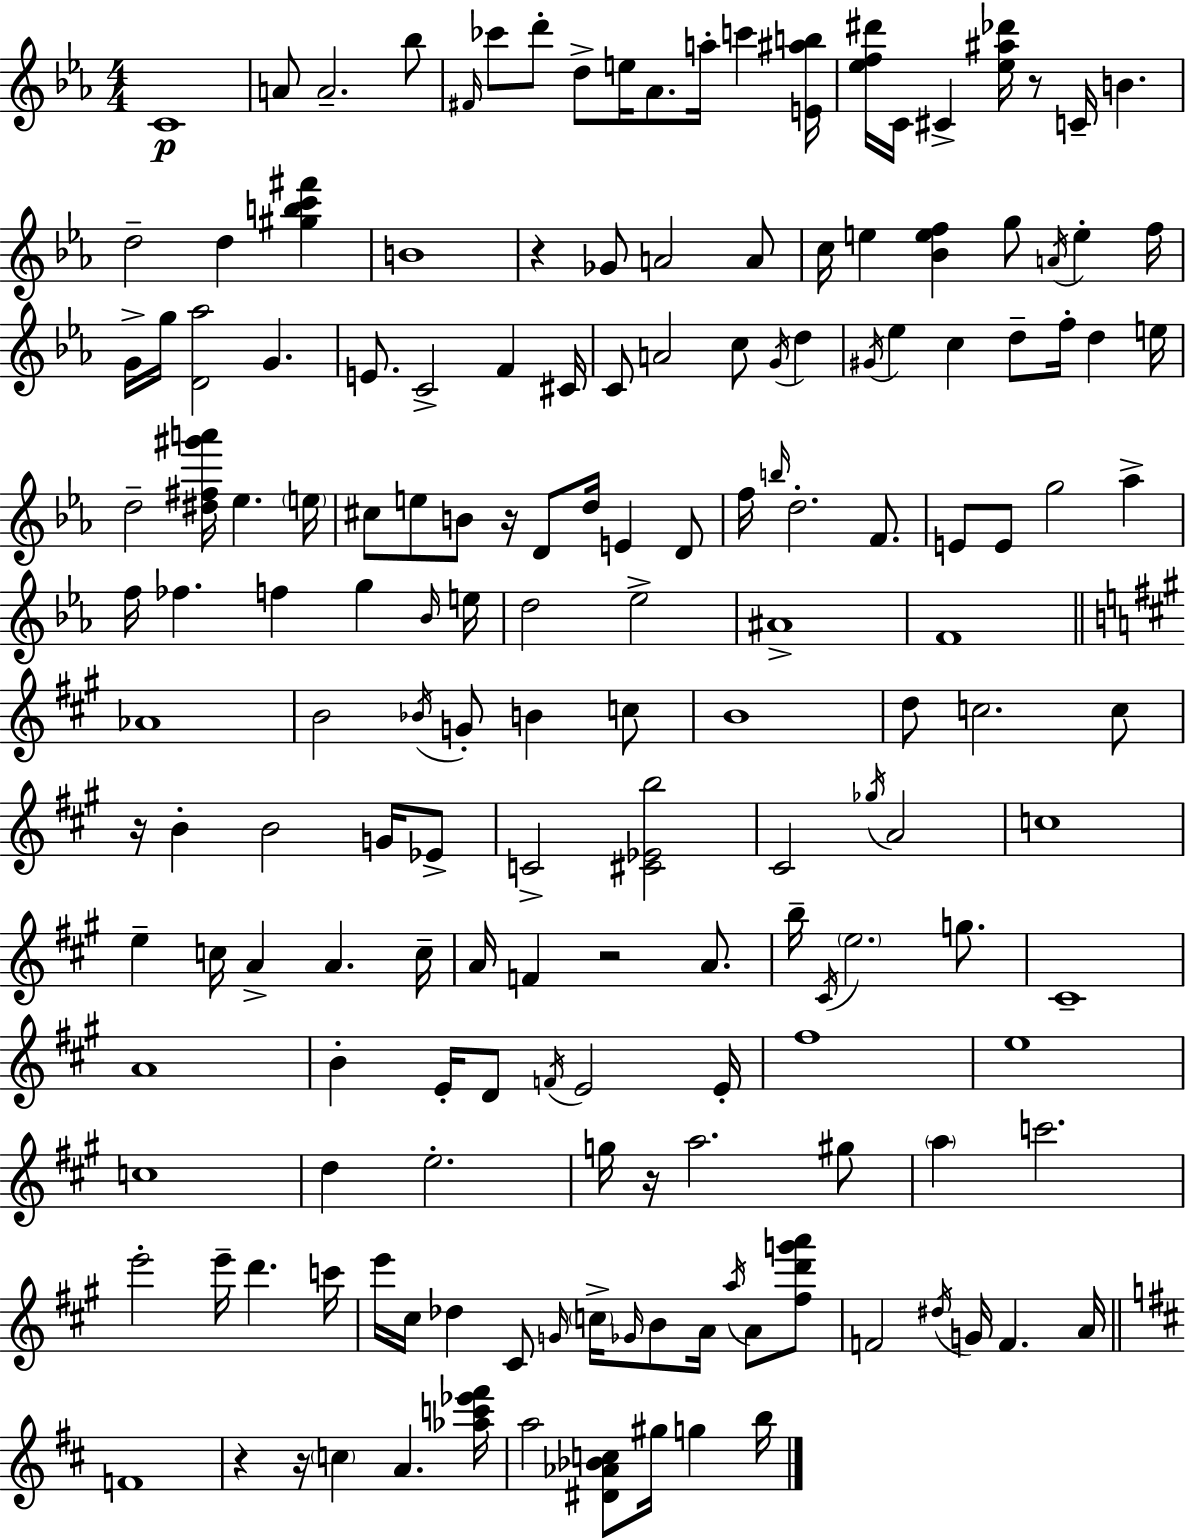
{
  \clef treble
  \numericTimeSignature
  \time 4/4
  \key ees \major
  c'1\p | a'8 a'2.-- bes''8 | \grace { fis'16 } ces'''8 d'''8-. d''8-> e''16 aes'8. a''16-. c'''4 <e' ais'' b''>16 | <ees'' f'' dis'''>16 c'16 cis'4-> <ees'' ais'' des'''>16 r8 c'16-- b'4. | \break d''2-- d''4 <gis'' b'' c''' fis'''>4 | b'1 | r4 ges'8 a'2 a'8 | c''16 e''4 <bes' e'' f''>4 g''8 \acciaccatura { a'16 } e''4-. f''16 | \break g'16-> g''16 <d' aes''>2 g'4. | e'8. c'2-> f'4 cis'16 | c'8 a'2 c''8 \acciaccatura { g'16 } d''4 | \acciaccatura { gis'16 } ees''4 c''4 d''8-- f''16-. d''4 e''16 | \break d''2-- <dis'' fis'' gis''' a'''>16 ees''4. \parenthesize e''16 | cis''8 e''8 b'8 r16 d'8 d''16 e'4 d'8 | f''16 \grace { b''16 } d''2.-. f'8. | e'8 e'8 g''2 aes''4-> | \break f''16 fes''4. f''4 g''4 \grace { bes'16 } e''16 | d''2 ees''2-> | ais'1-> | f'1 | \break \bar "||" \break \key a \major aes'1 | b'2 \acciaccatura { bes'16 } g'8-. b'4 c''8 | b'1 | d''8 c''2. c''8 | \break r16 b'4-. b'2 g'16 ees'8-> | c'2-> <cis' ees' b''>2 | cis'2 \acciaccatura { ges''16 } a'2 | c''1 | \break e''4-- c''16 a'4-> a'4. c''16-- | a'16 f'4 r2 a'8. | b''16-- \acciaccatura { cis'16 } \parenthesize e''2. g''8. | cis'1-- | \break a'1 | b'4-. e'16-. d'8 \acciaccatura { f'16 } e'2 e'16-. | fis''1 | e''1 | \break c''1 | d''4 e''2.-. | g''16 r16 a''2. gis''8 | \parenthesize a''4 c'''2. | \break e'''2-. e'''16-- d'''4. c'''16 | e'''16 cis''16 des''4 cis'8 \grace { g'16 } \parenthesize c''16-> \grace { ges'16 } b'8 a'16 \acciaccatura { a''16 } a'8 <fis'' d''' g''' a'''>8 | f'2 \acciaccatura { dis''16 } g'16 f'4. a'16 | \bar "||" \break \key b \minor f'1 | r4 r16 \parenthesize c''4 a'4. <aes'' c''' ees''' fis'''>16 | a''2 <dis' aes' bes' c''>8 gis''16 g''4 b''16 | \bar "|."
}